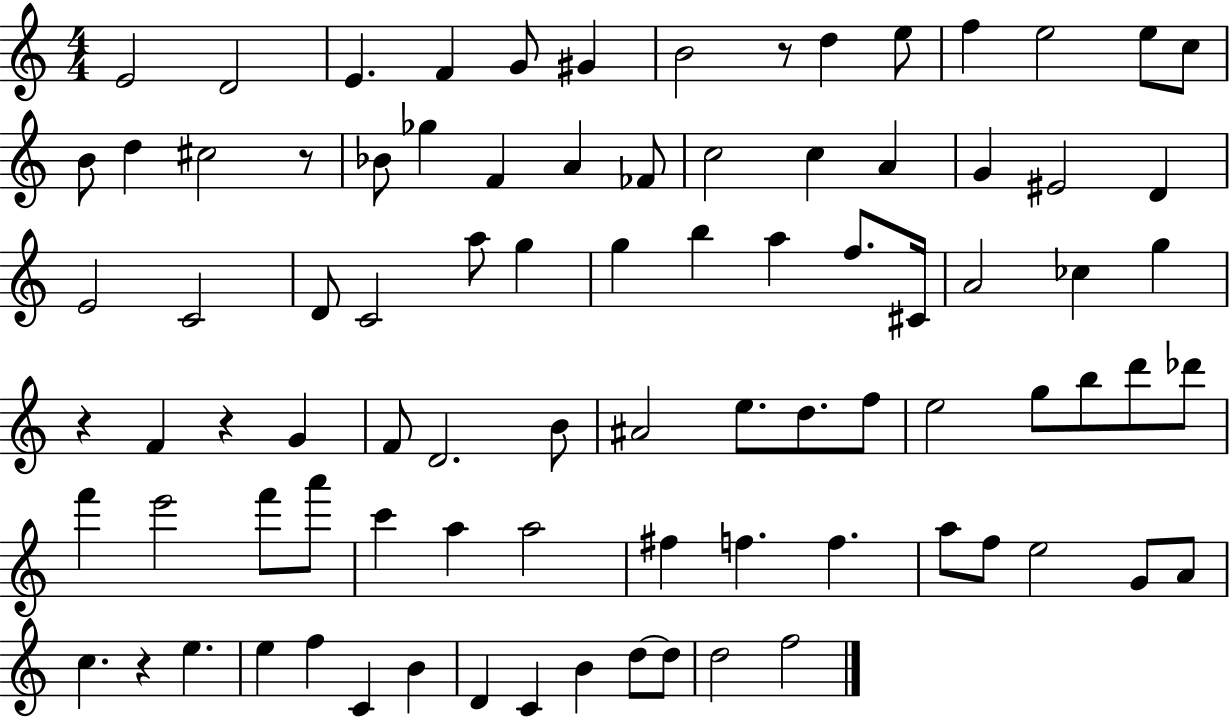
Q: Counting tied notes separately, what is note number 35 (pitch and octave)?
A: B5